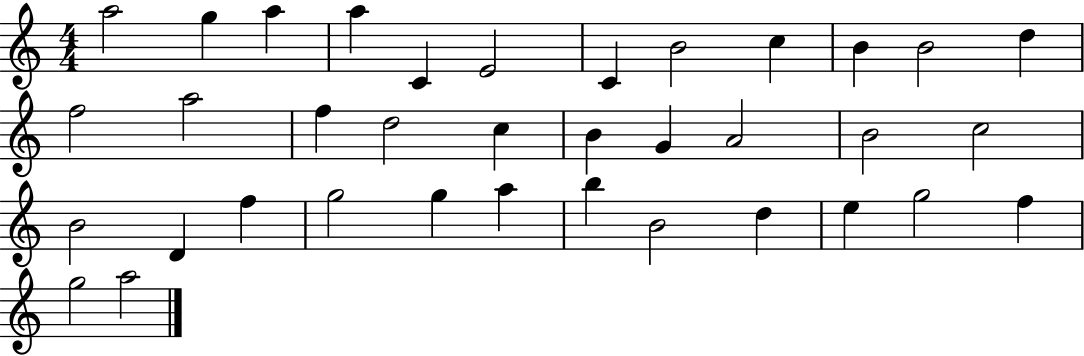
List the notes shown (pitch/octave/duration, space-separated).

A5/h G5/q A5/q A5/q C4/q E4/h C4/q B4/h C5/q B4/q B4/h D5/q F5/h A5/h F5/q D5/h C5/q B4/q G4/q A4/h B4/h C5/h B4/h D4/q F5/q G5/h G5/q A5/q B5/q B4/h D5/q E5/q G5/h F5/q G5/h A5/h